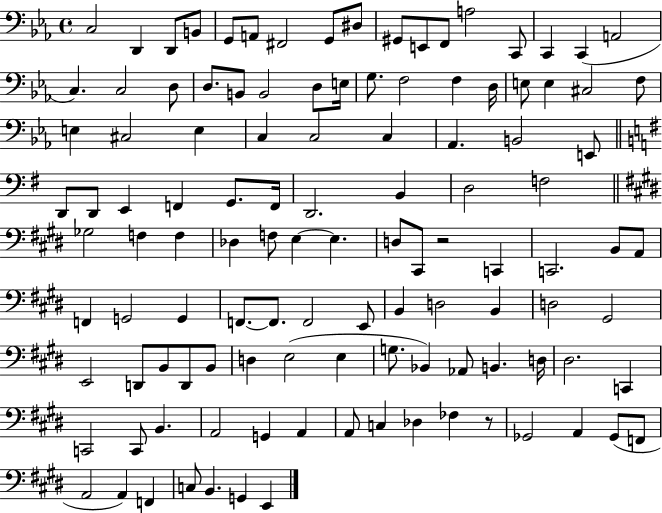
C3/h D2/q D2/e B2/e G2/e A2/e F#2/h G2/e D#3/e G#2/e E2/e F2/e A3/h C2/e C2/q C2/q A2/h C3/q. C3/h D3/e D3/e. B2/e B2/h D3/e E3/s G3/e. F3/h F3/q D3/s E3/e E3/q C#3/h F3/e E3/q C#3/h E3/q C3/q C3/h C3/q Ab2/q. B2/h E2/e D2/e D2/e E2/q F2/q G2/e. F2/s D2/h. B2/q D3/h F3/h Gb3/h F3/q F3/q Db3/q F3/e E3/q E3/q. D3/e C#2/e R/h C2/q C2/h. B2/e A2/e F2/q G2/h G2/q F2/e. F2/e. F2/h E2/e B2/q D3/h B2/q D3/h G#2/h E2/h D2/e B2/e D2/e B2/e D3/q E3/h E3/q G3/e. Bb2/q Ab2/e B2/q. D3/s D#3/h. C2/q C2/h C2/e B2/q. A2/h G2/q A2/q A2/e C3/q Db3/q Fb3/q R/e Gb2/h A2/q Gb2/e F2/e A2/h A2/q F2/q C3/e B2/q. G2/q E2/q